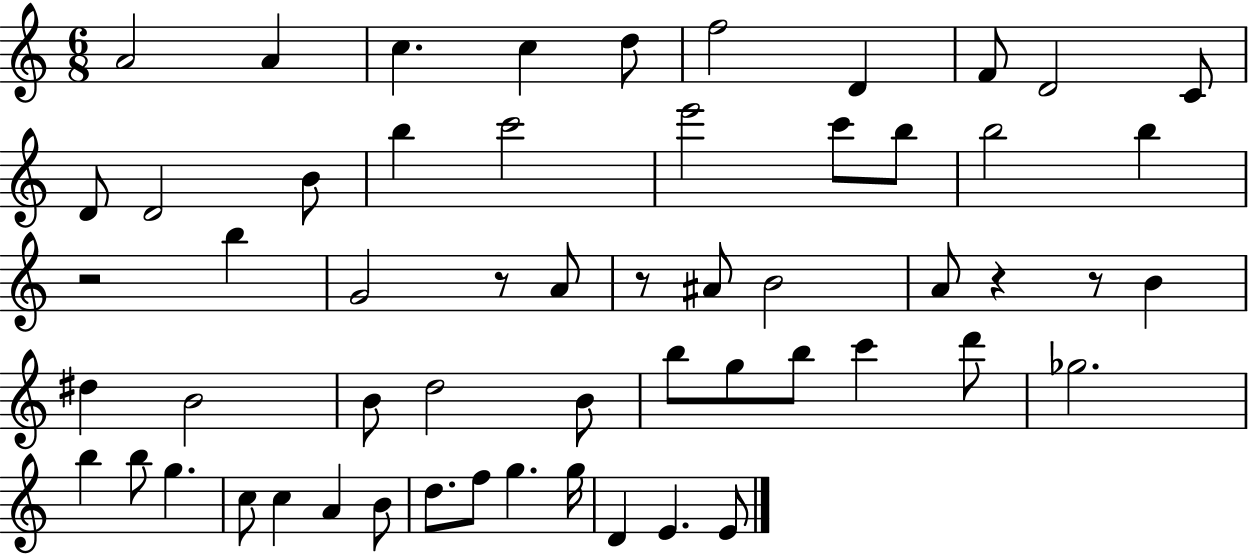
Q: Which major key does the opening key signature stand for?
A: C major